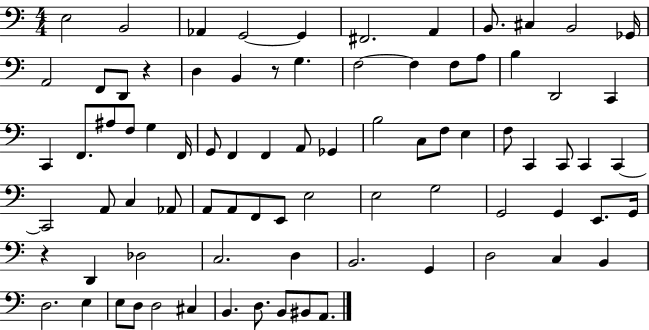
E3/h B2/h Ab2/q G2/h G2/q F#2/h. A2/q B2/e. C#3/q B2/h Gb2/s A2/h F2/e D2/e R/q D3/q B2/q R/e G3/q. F3/h F3/q F3/e A3/e B3/q D2/h C2/q C2/q F2/e. A#3/e F3/e G3/q F2/s G2/e F2/q F2/q A2/e Gb2/q B3/h C3/e F3/e E3/q F3/e C2/q C2/e C2/q C2/q C2/h A2/e C3/q Ab2/e A2/e A2/e F2/e E2/e E3/h E3/h G3/h G2/h G2/q E2/e. G2/s R/q D2/q Db3/h C3/h. D3/q B2/h. G2/q D3/h C3/q B2/q D3/h. E3/q E3/e D3/e D3/h C#3/q B2/q. D3/e. B2/e B#2/e A2/e.